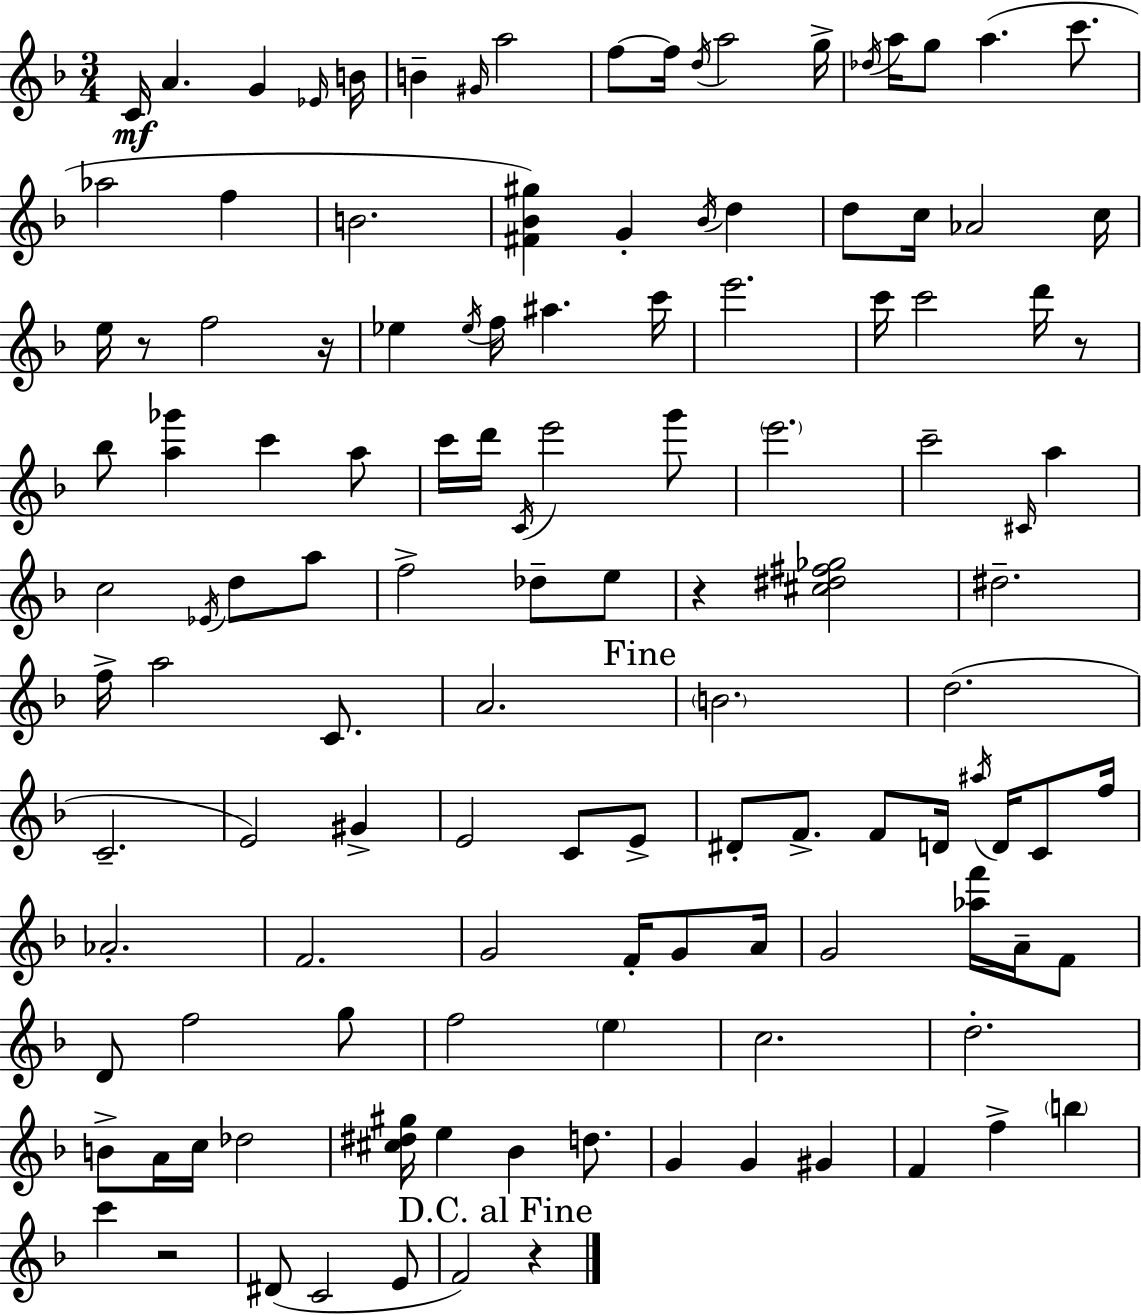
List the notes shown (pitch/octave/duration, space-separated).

C4/s A4/q. G4/q {Eb4/s} B4/s B4/q {G#4/s} A5/h F5/e F5/s {D5/s} A5/h G5/s {Db5/s} A5/s G5/e A5/q. C6/e. Ab5/h F5/q B4/h. [F#4,Bb4,G#5]/q G4/q {Bb4/s} D5/q D5/e C5/s Ab4/h C5/s E5/s R/e F5/h R/s Eb5/q {Eb5/s} F5/s A#5/q. C6/s E6/h. C6/s C6/h D6/s R/e Bb5/e [A5,Gb6]/q C6/q A5/e C6/s D6/s {C4/s} E6/h G6/e E6/h. C6/h {C#4/s} A5/q C5/h {Eb4/s} D5/e A5/e F5/h Db5/e E5/e R/q [C#5,D#5,F#5,Gb5]/h D#5/h. F5/s A5/h C4/e. A4/h. B4/h. D5/h. C4/h. E4/h G#4/q E4/h C4/e E4/e D#4/e F4/e. F4/e D4/s {A#5/s} D4/s C4/e F5/s Ab4/h. F4/h. G4/h F4/s G4/e A4/s G4/h [Ab5,F6]/s A4/s F4/e D4/e F5/h G5/e F5/h E5/q C5/h. D5/h. B4/e A4/s C5/s Db5/h [C#5,D#5,G#5]/s E5/q Bb4/q D5/e. G4/q G4/q G#4/q F4/q F5/q B5/q C6/q R/h D#4/e C4/h E4/e F4/h R/q